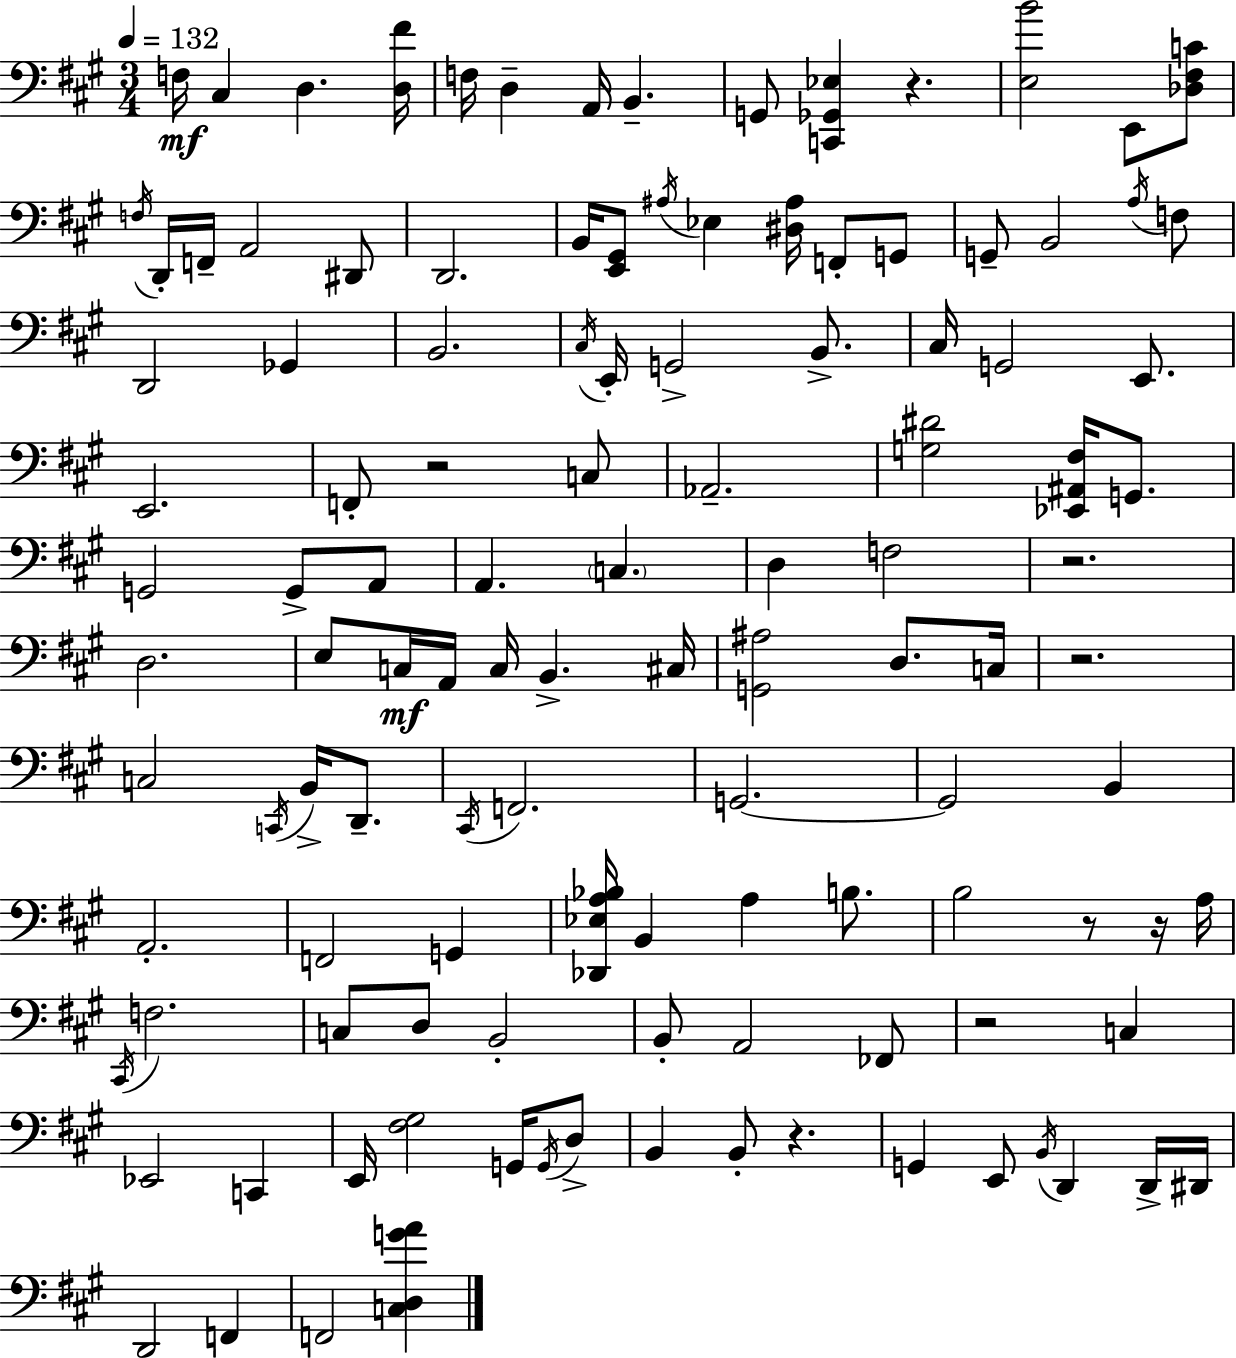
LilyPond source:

{
  \clef bass
  \numericTimeSignature
  \time 3/4
  \key a \major
  \tempo 4 = 132
  f16\mf cis4 d4. <d fis'>16 | f16 d4-- a,16 b,4.-- | g,8 <c, ges, ees>4 r4. | <e b'>2 e,8 <des fis c'>8 | \break \acciaccatura { f16 } d,16-. f,16-- a,2 dis,8 | d,2. | b,16 <e, gis,>8 \acciaccatura { ais16 } ees4 <dis ais>16 f,8-. g,8 | g,8-- b,2 \acciaccatura { a16 } f8 | \break d,2 ges,4 | b,2. | \acciaccatura { cis16 } e,16-. g,2-> b,8.-> | cis16 g,2 e,8. | \break e,2. | f,8-. r2 c8 | aes,2.-- | <g dis'>2 <ees, ais, fis>16 g,8. | \break g,2 g,8-> a,8 | a,4. \parenthesize c4. | d4 f2 | r2. | \break d2. | e8 c16\mf a,16 c16 b,4.-> cis16 | <g, ais>2 d8. c16 | r2. | \break c2 \acciaccatura { c,16 } b,16-> d,8.-- | \acciaccatura { cis,16 } f,2. | g,2.~ | g,2 b,4 | \break a,2.-. | f,2 g,4 | <des, ees a bes>16 b,4 a4 b8. | b2 r8 r16 a16 | \break \acciaccatura { cis,16 } f2. | c8 d8 b,2-. | b,8-. a,2 fes,8 | r2 c4 | \break ees,2 c,4 | e,16 <fis gis>2 g,16 \acciaccatura { g,16 } d8-> | b,4 b,8-. r4. | g,4 e,8 \acciaccatura { b,16 } d,4 d,16-> dis,16 | \break d,2 f,4 | f,2 <c d g' a'>4 | \bar "|."
}